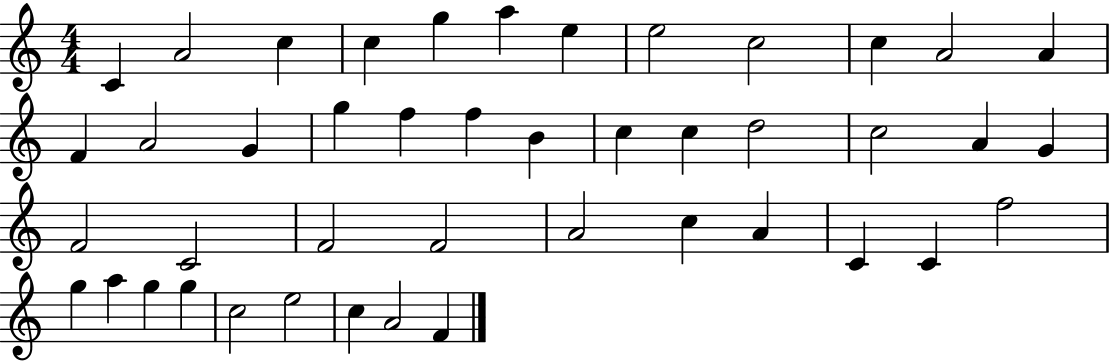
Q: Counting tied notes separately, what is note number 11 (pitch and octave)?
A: A4